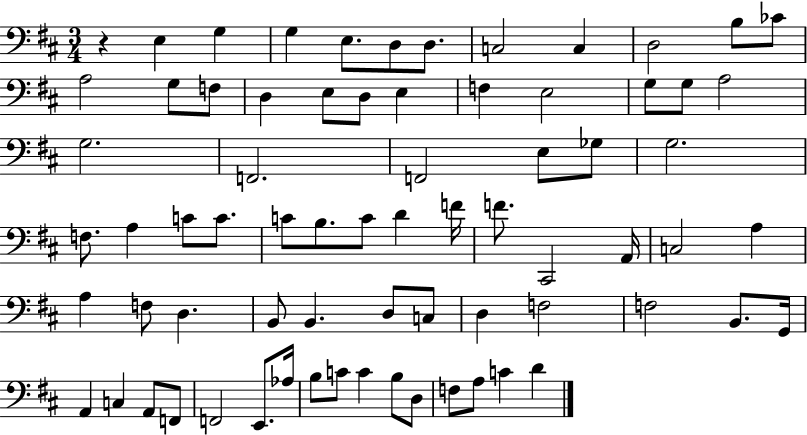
R/q E3/q G3/q G3/q E3/e. D3/e D3/e. C3/h C3/q D3/h B3/e Cb4/e A3/h G3/e F3/e D3/q E3/e D3/e E3/q F3/q E3/h G3/e G3/e A3/h G3/h. F2/h. F2/h E3/e Gb3/e G3/h. F3/e. A3/q C4/e C4/e. C4/e B3/e. C4/e D4/q F4/s F4/e. C#2/h A2/s C3/h A3/q A3/q F3/e D3/q. B2/e B2/q. D3/e C3/e D3/q F3/h F3/h B2/e. G2/s A2/q C3/q A2/e F2/e F2/h E2/e. Ab3/s B3/e C4/e C4/q B3/e D3/e F3/e A3/e C4/q D4/q